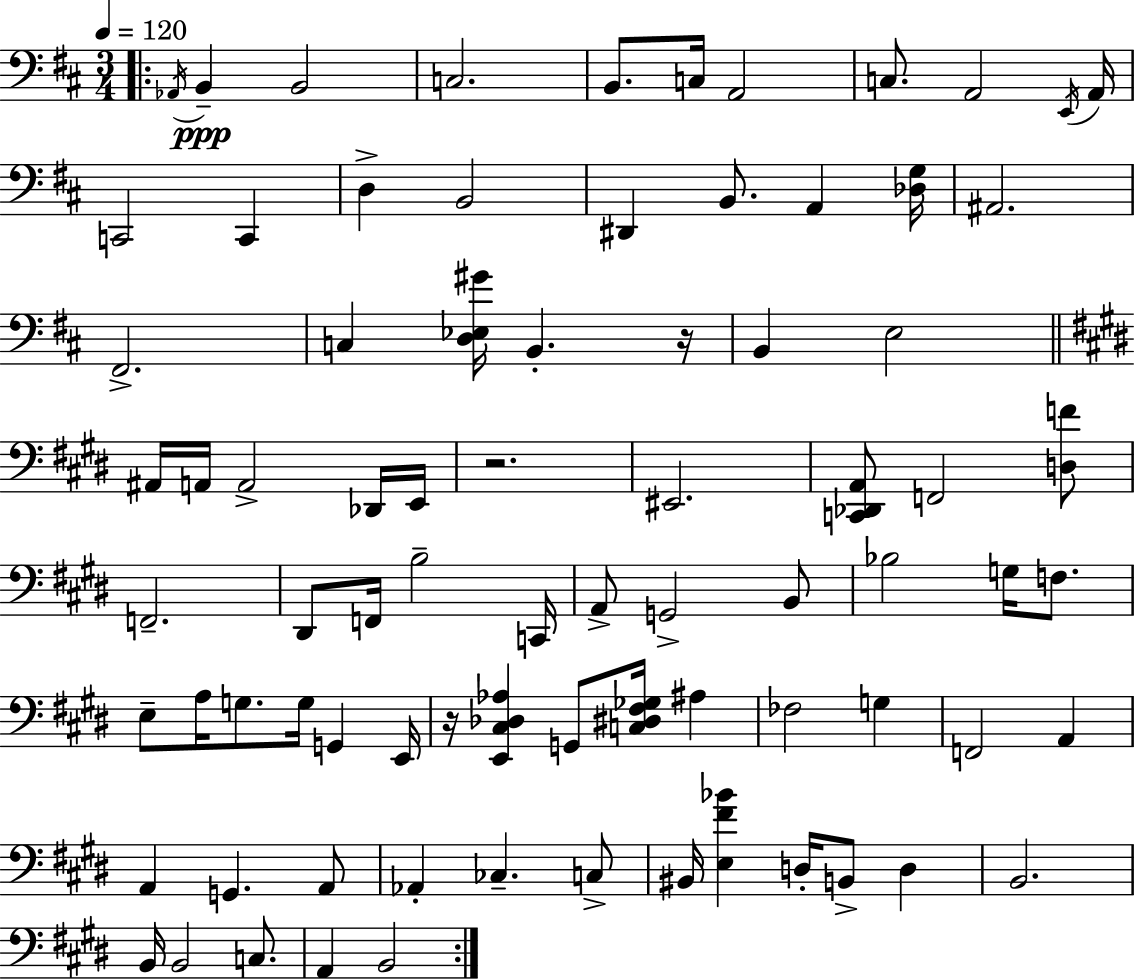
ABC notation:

X:1
T:
M:3/4
L:1/8
Q:1/4=120
K:D clef=bass
|: {/_A,,/2} !ppp!!tenuto!B,,2 B,,4 | =C,6 | B,,3/2 =C,/2 A,,4 | =C,3/2 A,,4 {/E,,/2} A,,/2 |
=C,,4 =C,,2 | !accent!D,2 B,,4 | ^D,,2 B,,3/2 A,,2 [_D,G,]/2 | ^A,,6 |
!accent!F,,6 | =C,2 [D,_E,^G]/2 .B,,3 z/2 | B,,2 E,4 ||
K:E clef=bass
^A,,/2 =A,,/2 !accent!=A,,4 _D,,/2 E,,/2 | z6 | ^E,,6 | [=C,,_D,,A,,] =F,,4 [=D,=F] |
!tenuto!=F,,6 | D,, =F,,/2 !tenuto!B,4 =C,,/2 | !accent!A,, !accent!=G,,4 B,, | _B,4 =G,/2 =F,3/2 |
!tenuto!E, A,/2 =G,3/2 =G,/2 =G,,2 E,,/2 | z/2 [E,,C,_D,_A,]2 =G,, [=C,^D,F,_G,]/2 ^A,2 | _F,4 =G,2 | =F,,4 A,,2 |
A,,2 =G,,3 A,, | ._A,,2 !tenuto!_C,3 !accent!=C, | ^B,,/2 [E,F_B]2 .=D,/2 !accent!=B,, =D,2 | B,,6 |
B,,/2 B,,4 =C,3/2 | A,,2 B,,4 :|